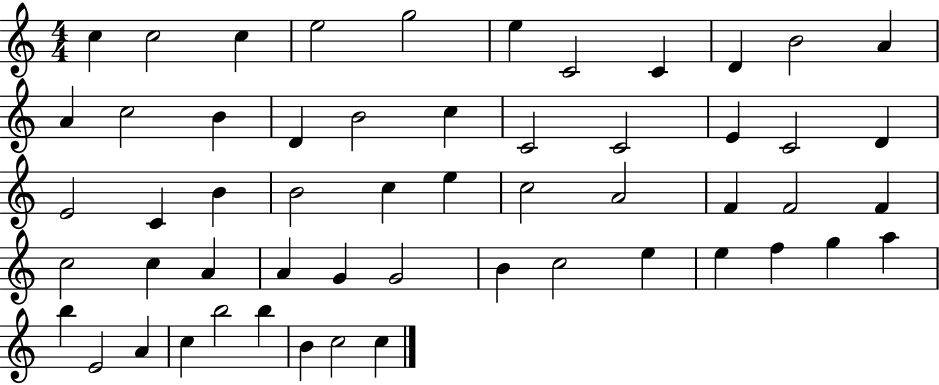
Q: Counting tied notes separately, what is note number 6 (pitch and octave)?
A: E5